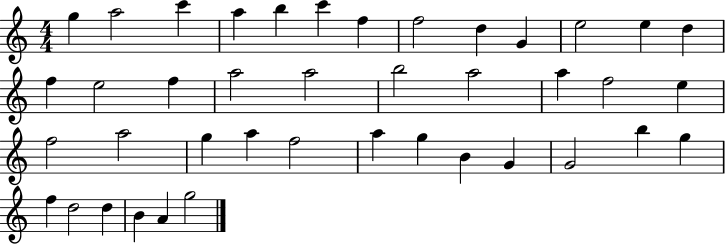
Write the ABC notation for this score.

X:1
T:
M:4/4
L:1/8
K:C
g2 a4 c'2 | a2 b2 c'2 f2 | f4 d2 G2 | e4 e2 d2 |
f2 e4 f2 | a4 a4 | b4 a4 | a2 f4 e2 |
f4 a4 | g2 a2 f4 | a2 g2 B2 G2 | G4 b2 g2 |
f2 d4 d2 | B2 A2 g4 |]